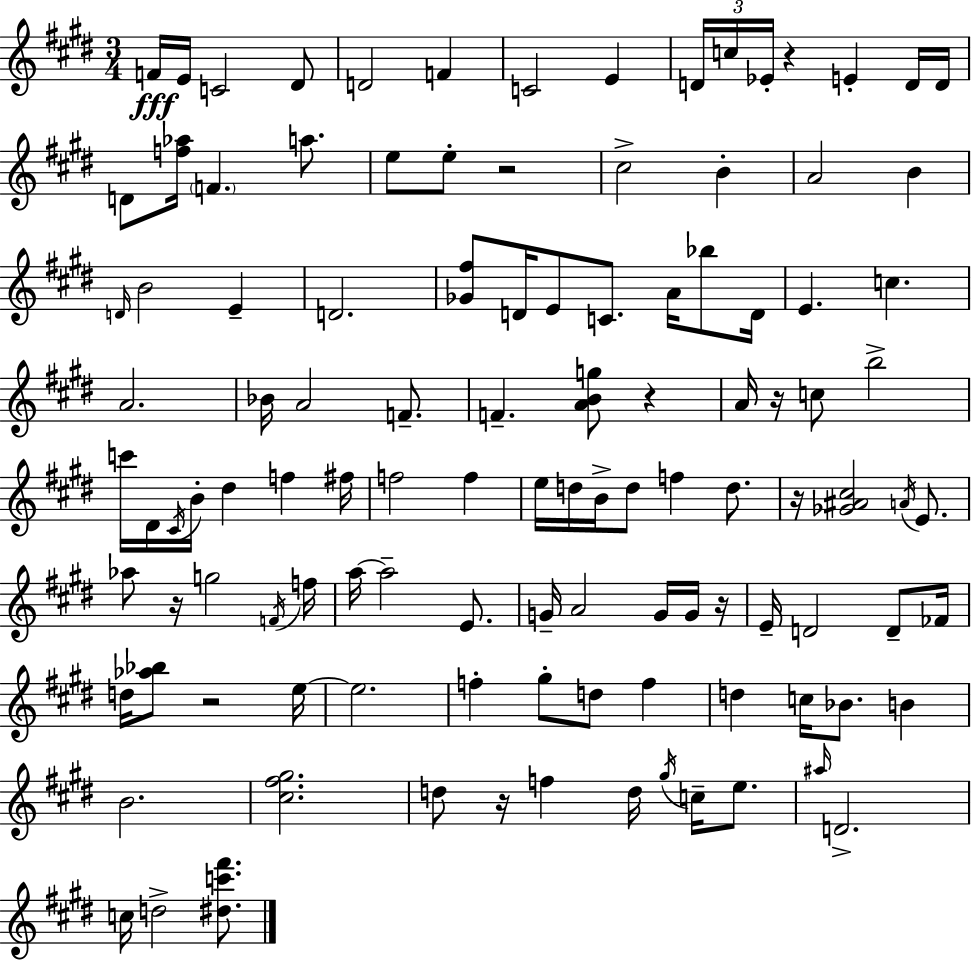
F4/s E4/s C4/h D#4/e D4/h F4/q C4/h E4/q 3(D4/s C5/s Eb4/s) R/q E4/q D4/s D4/s D4/e [F5,Ab5]/s F4/q. A5/e. E5/e E5/e R/h C#5/h B4/q A4/h B4/q {D4/s} B4/h E4/q D4/h. [Gb4,F#5]/e D4/s E4/e C4/e. A4/s Bb5/e D4/s E4/q. C5/q. A4/h. Bb4/s A4/h F4/e. F4/q. [A4,B4,G5]/e R/q A4/s R/s C5/e B5/h C6/s D#4/s {C#4/s} B4/s D#5/q F5/q F#5/s F5/h F5/q E5/s D5/s B4/s D5/e F5/q D5/e. R/s [Gb4,A#4,C#5]/h {A4/s} E4/e. Ab5/e R/s G5/h {F4/s} F5/s A5/s A5/h E4/e. G4/s A4/h G4/s G4/s R/s E4/s D4/h D4/e Fb4/s D5/s [Ab5,Bb5]/e R/h E5/s E5/h. F5/q G#5/e D5/e F5/q D5/q C5/s Bb4/e. B4/q B4/h. [C#5,F#5,G#5]/h. D5/e R/s F5/q D5/s {G#5/s} C5/s E5/e. {A#5/s} D4/h. C5/s D5/h [D#5,C6,F#6]/e.